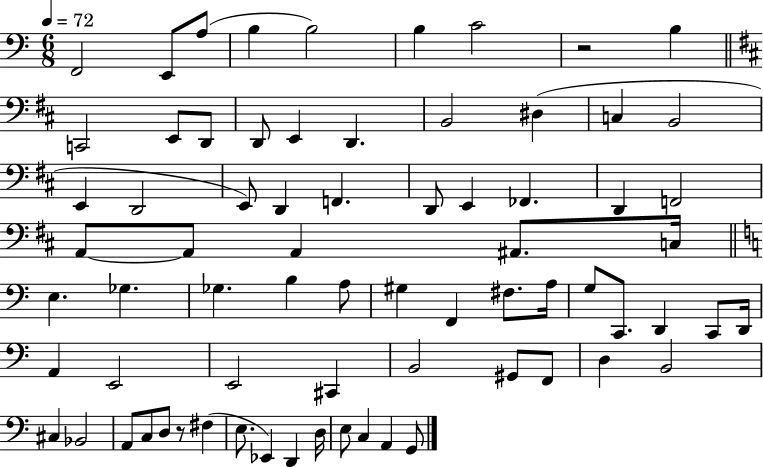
{
  \clef bass
  \numericTimeSignature
  \time 6/8
  \key c \major
  \tempo 4 = 72
  f,2 e,8 a8( | b4 b2) | b4 c'2 | r2 b4 | \break \bar "||" \break \key b \minor c,2 e,8 d,8 | d,8 e,4 d,4. | b,2 dis4( | c4 b,2 | \break e,4 d,2 | e,8) d,4 f,4. | d,8 e,4 fes,4. | d,4 f,2 | \break a,8~ a,8 a,4 ais,8. c16 | \bar "||" \break \key a \minor e4. ges4. | ges4. b4 a8 | gis4 f,4 fis8. a16 | g8 c,8. d,4 c,8 d,16 | \break a,4 e,2 | e,2 cis,4 | b,2 gis,8 f,8 | d4 b,2 | \break cis4 bes,2 | a,8 c8 d8 r8 fis4( | e8. ees,4) d,4 d16 | e8 c4 a,4 g,8 | \break \bar "|."
}